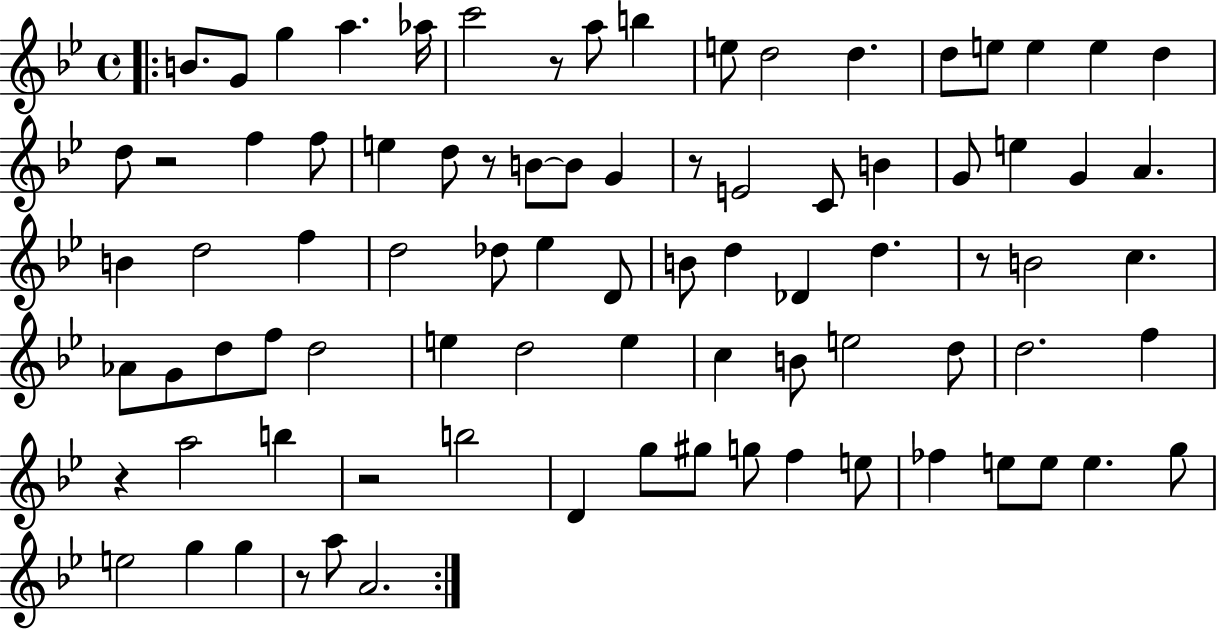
X:1
T:
M:C
L:1/8
K:Bb
|: =B3/2 G g2 a3 _a/2 | c'4 z a =b2 | =e d4 d3 | d =e =e2 =e2 d2 |
d z4 f2 f | =e2 d z =B- =B G2 | z =E4 C =B2 | G =e2 G2 A3 |
=B2 d4 f2 | d4 _d e2 =D | =B d2 _D2 =d3 | z =B4 c3 |
_A G d f d4 | =e2 d4 =e2 | c2 =B =e4 d | d6 f2 |
z2 a4 =b2 | z4 =b4 | D2 g ^g =g f2 =e | _f2 =e =e =e3 g |
=e4 g2 g2 | z a A6 :|